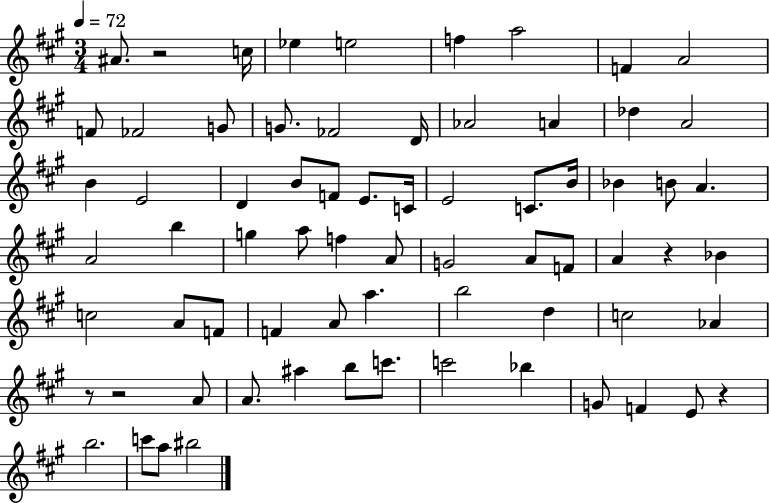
X:1
T:
M:3/4
L:1/8
Q:1/4=72
K:A
^A3/2 z4 =c/2 | _e2 =e4 | =f2 a4 | =F2 A4 |
=F _F4 =G | =G3/2 _F4 D/2 | _A4 =A2 | _d2 A4 |
B2 E4 | D2 B =F E3/2 =C/2 | E4 =C3/2 B/2 | _B2 =B A3 |
A4 b2 | =g2 a =f2 A | =G4 A =F | A2 z2 _B2 |
=c4 A =F | =F2 A a3 | b4 d2 | =c4 _A2 |
z z4 A | A3/2 ^a2 b =c'3/2 | =c'4 _b2 | =G =F2 E z2 |
b6 | =c' a ^b4 |]